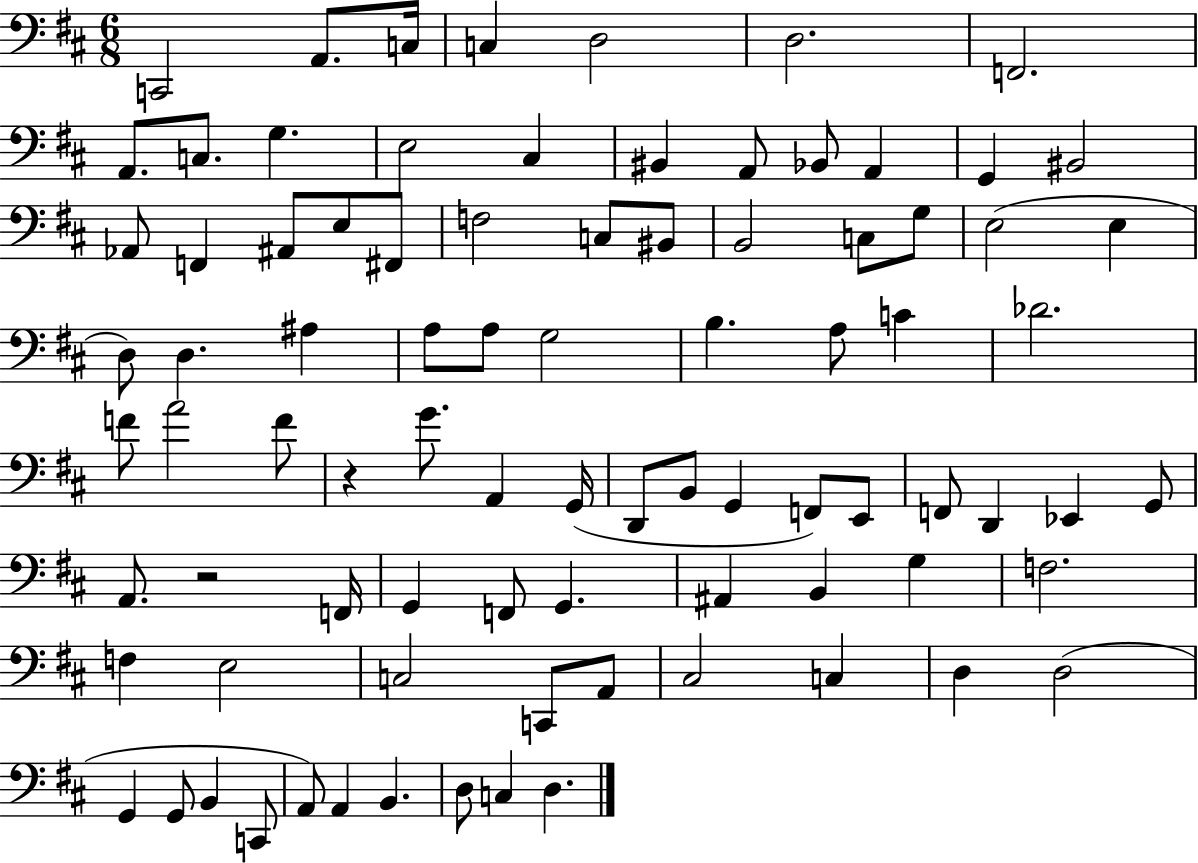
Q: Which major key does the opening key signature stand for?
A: D major